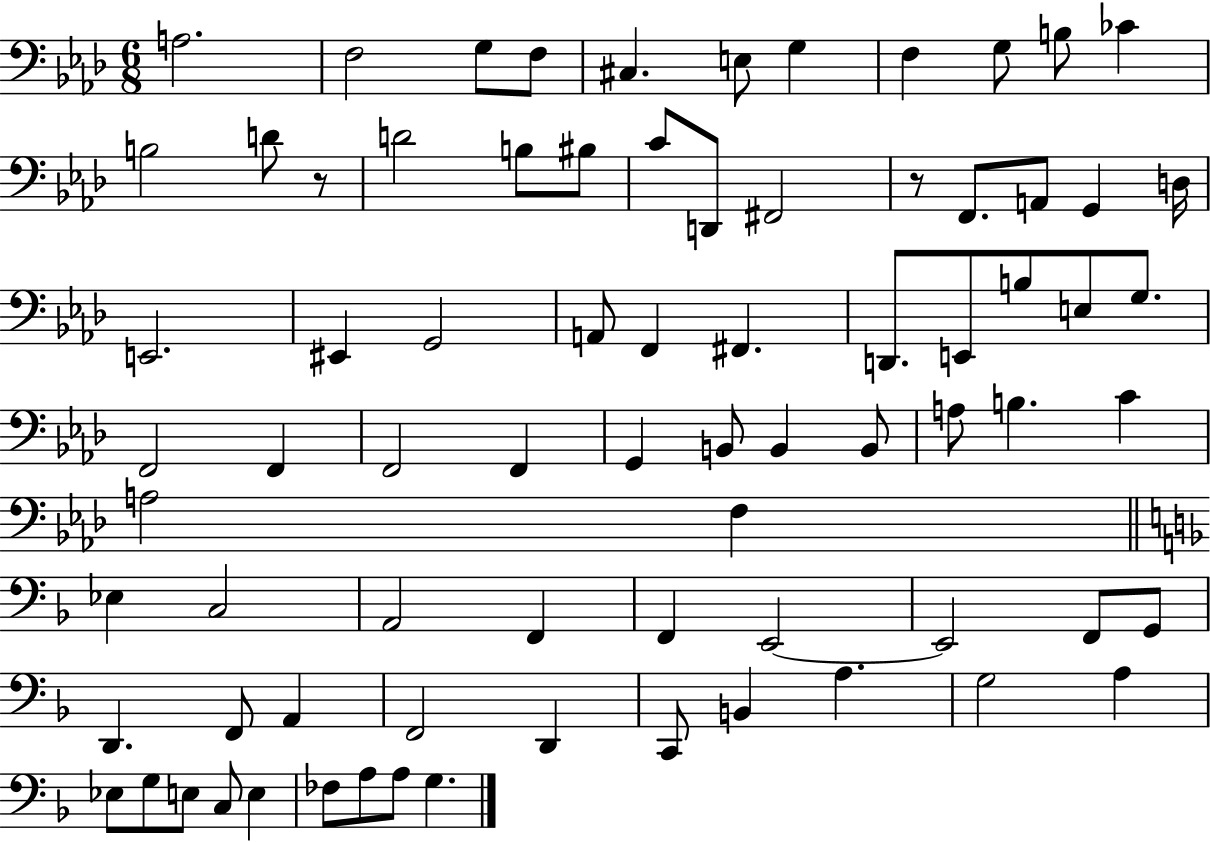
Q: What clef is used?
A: bass